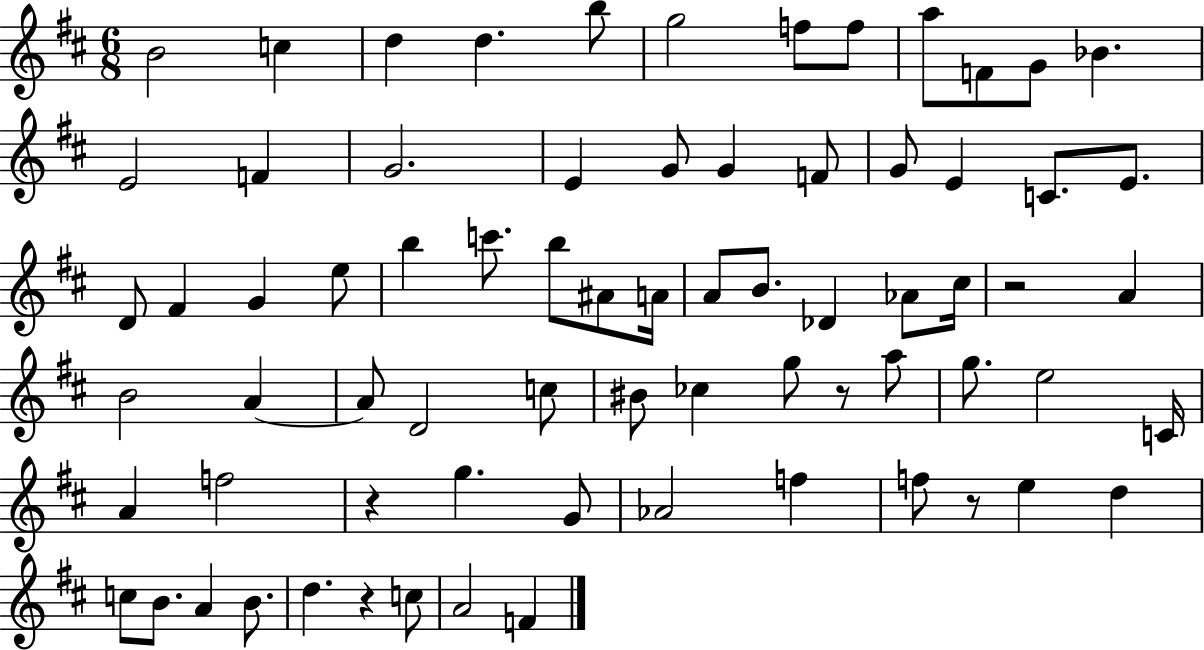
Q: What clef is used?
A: treble